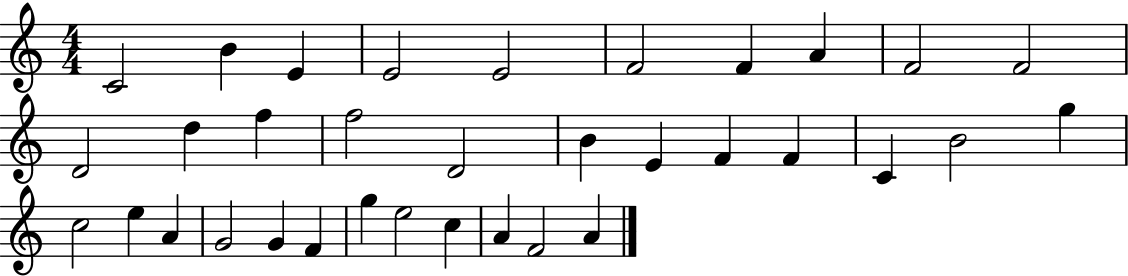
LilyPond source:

{
  \clef treble
  \numericTimeSignature
  \time 4/4
  \key c \major
  c'2 b'4 e'4 | e'2 e'2 | f'2 f'4 a'4 | f'2 f'2 | \break d'2 d''4 f''4 | f''2 d'2 | b'4 e'4 f'4 f'4 | c'4 b'2 g''4 | \break c''2 e''4 a'4 | g'2 g'4 f'4 | g''4 e''2 c''4 | a'4 f'2 a'4 | \break \bar "|."
}